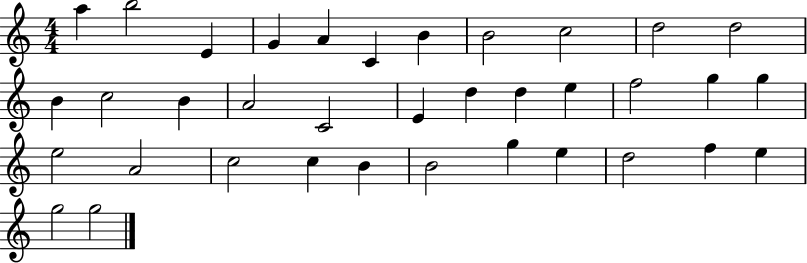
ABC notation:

X:1
T:
M:4/4
L:1/8
K:C
a2 b4 E2 | G2 A2 C2 B2 | B4 c4 | d4 d4 |
B2 c4 B2 | A4 C4 | E2 d2 d2 e2 | f4 g2 g2 |
e4 A4 | c4 c2 B2 | B4 g2 e2 | d4 f2 e2 |
g4 g4 |]